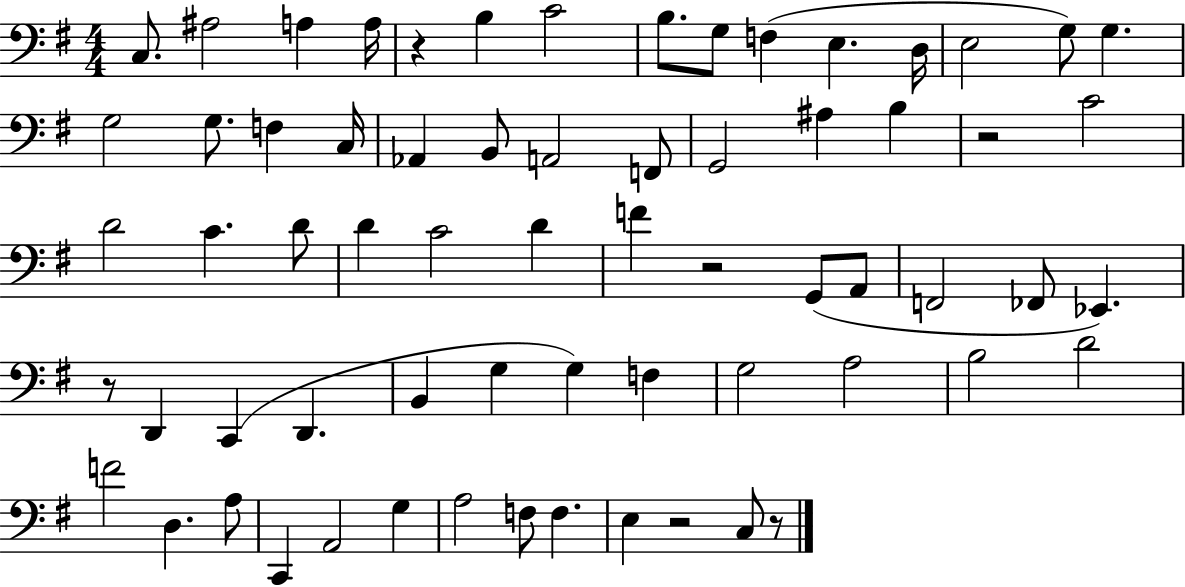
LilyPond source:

{
  \clef bass
  \numericTimeSignature
  \time 4/4
  \key g \major
  c8. ais2 a4 a16 | r4 b4 c'2 | b8. g8 f4( e4. d16 | e2 g8) g4. | \break g2 g8. f4 c16 | aes,4 b,8 a,2 f,8 | g,2 ais4 b4 | r2 c'2 | \break d'2 c'4. d'8 | d'4 c'2 d'4 | f'4 r2 g,8( a,8 | f,2 fes,8 ees,4.) | \break r8 d,4 c,4( d,4. | b,4 g4 g4) f4 | g2 a2 | b2 d'2 | \break f'2 d4. a8 | c,4 a,2 g4 | a2 f8 f4. | e4 r2 c8 r8 | \break \bar "|."
}